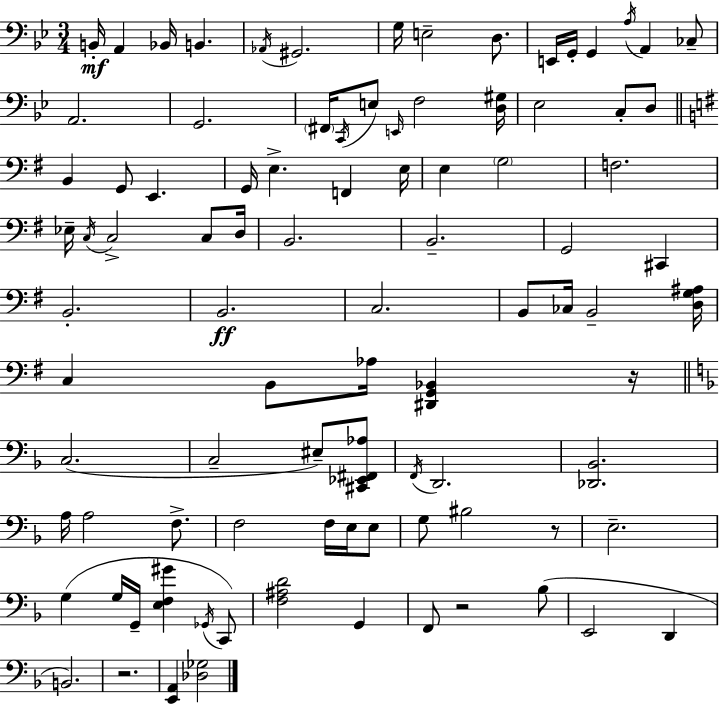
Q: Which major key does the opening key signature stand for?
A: Bb major